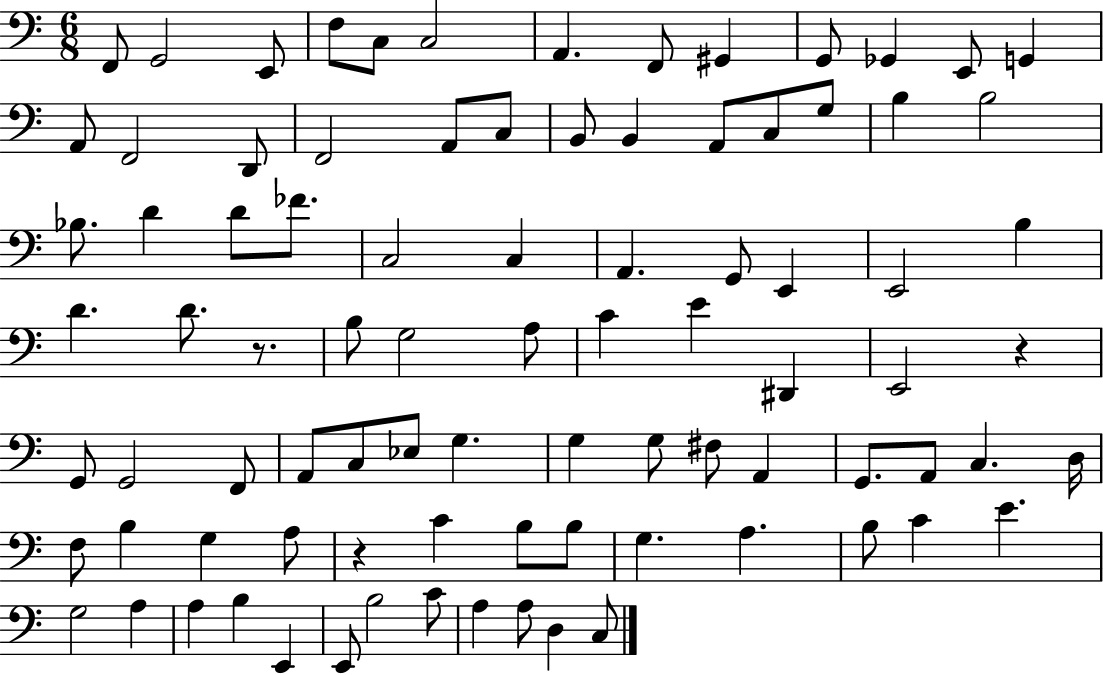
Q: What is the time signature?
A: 6/8